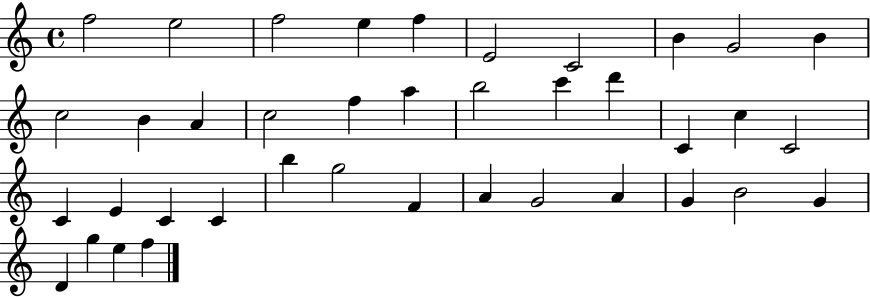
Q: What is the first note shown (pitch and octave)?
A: F5